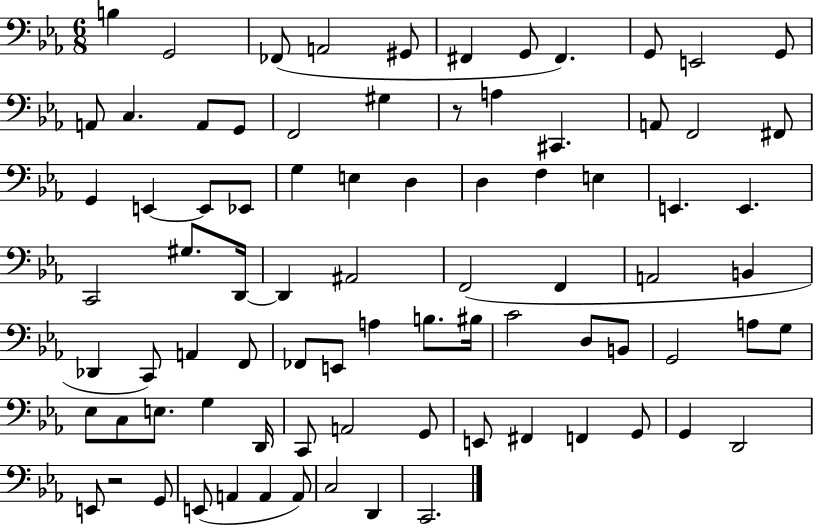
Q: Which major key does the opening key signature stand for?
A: Eb major